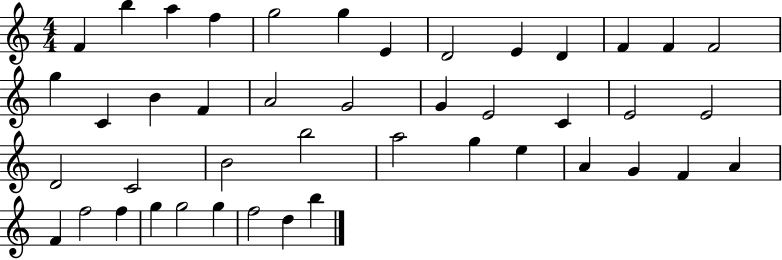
F4/q B5/q A5/q F5/q G5/h G5/q E4/q D4/h E4/q D4/q F4/q F4/q F4/h G5/q C4/q B4/q F4/q A4/h G4/h G4/q E4/h C4/q E4/h E4/h D4/h C4/h B4/h B5/h A5/h G5/q E5/q A4/q G4/q F4/q A4/q F4/q F5/h F5/q G5/q G5/h G5/q F5/h D5/q B5/q